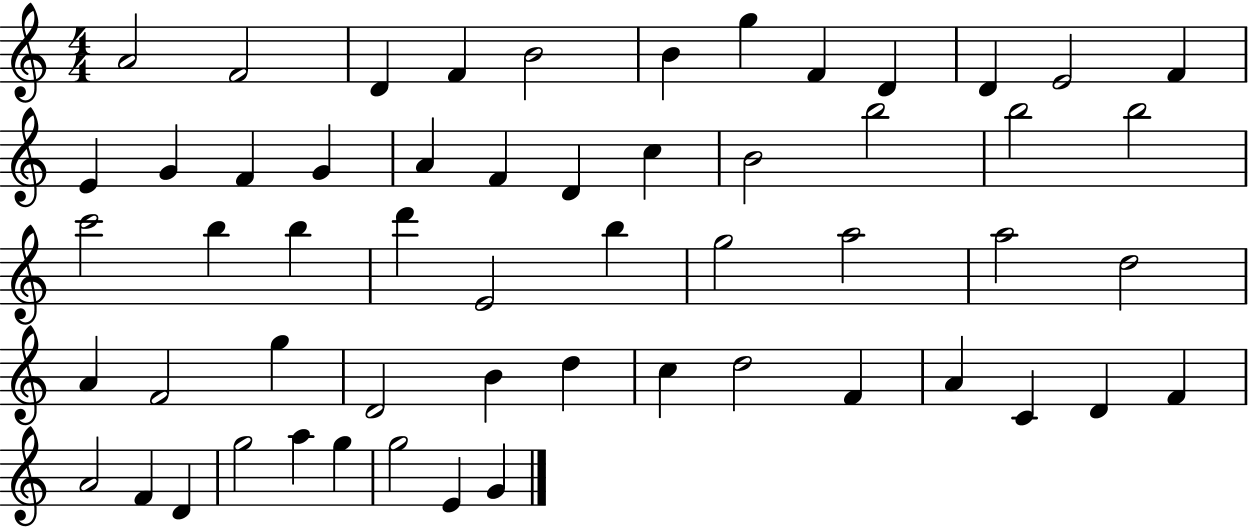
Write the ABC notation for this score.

X:1
T:
M:4/4
L:1/8
K:C
A4 F4 | D2 F2 B4 | B2 g2 F2 D2 | D2 E4 F2 |
E2 G2 F2 G2 | A2 F2 D2 c2 | B4 b4 | b4 b4 |
c'4 b2 b2 | d'2 E4 b2 | g4 a4 | a4 d4 |
A2 F4 g2 | D4 B2 d2 | c2 d4 F2 | A2 C2 D2 F2 |
A4 F2 D2 | g4 a2 g2 | g4 E2 G2 |]